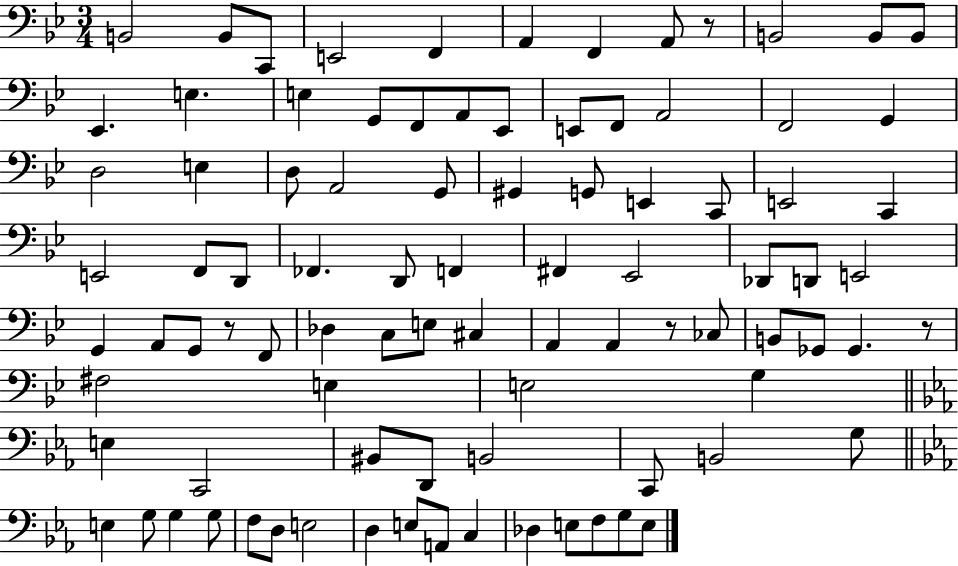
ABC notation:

X:1
T:
M:3/4
L:1/8
K:Bb clef=bass
=B,,4 =B,, C,, | =E,,4 F,,2 | A,,2 F,,2 A,, z | =B,,4 =B,, =B,, |
E,,3 =E,3 | =E,2 G,, F,, A,, _E,, | =E,, F,, A,,4 | F,,4 G,,2 |
D,4 =E,2 | D, A,,4 G,, | ^G,,2 =G,, =E,,2 C,, | =E,,4 C,,2 |
=E,,4 F,, D,, | _F,,3 D,, =F,,2 | ^F,,2 E,,4 | _D,, =D,, =E,,4 |
G,,2 A,, G,, z F,, | _D,2 C, =E, ^C,2 | A,,2 A,,2 z _C, | =B,, _G,, _G,,3 z |
^F,4 =E,2 | =E,4 G,2 ||
K:Cm clef=bass
=E,2 C,,4 | ^B,, D,, =B,,4 | C,, =B,,4 G, ||
K:Cm clef=bass
=E,2 G, G,2 G, | F, D, =E,4 | D,2 =E, =A,, C,2 | _D,2 =E, F, G, =E, |]